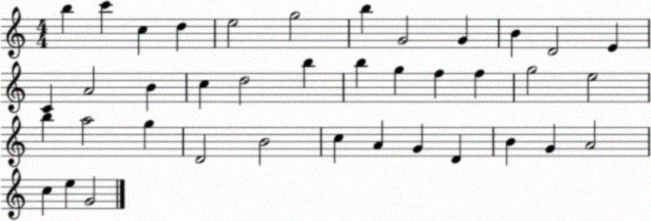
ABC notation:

X:1
T:
M:4/4
L:1/8
K:C
b2 c'2 c2 d2 | e4 g4 | b2 G4 G2 | B2 D4 E2 |
C2 A4 B2 | c2 d4 b2 | b2 g2 f2 f2 | g4 e4 |
b2 a4 g2 | D4 B4 | c2 A2 G2 D2 | B2 G2 A4 |
c2 e2 G4 |]